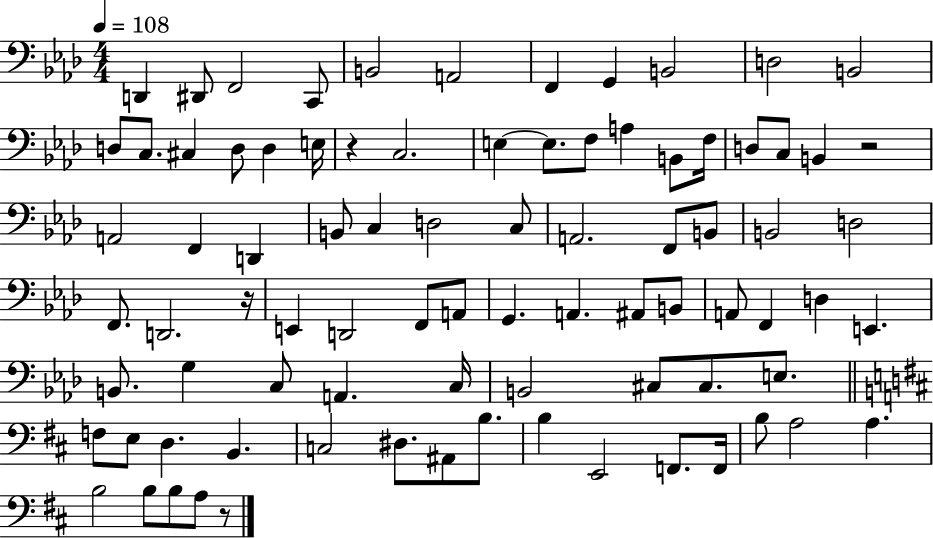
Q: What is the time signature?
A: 4/4